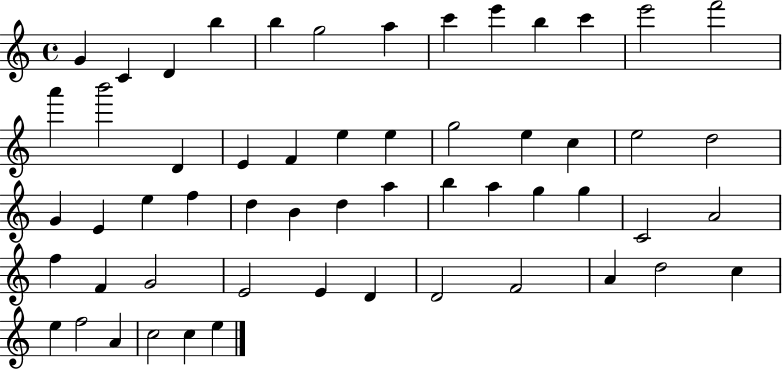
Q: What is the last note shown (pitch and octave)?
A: E5